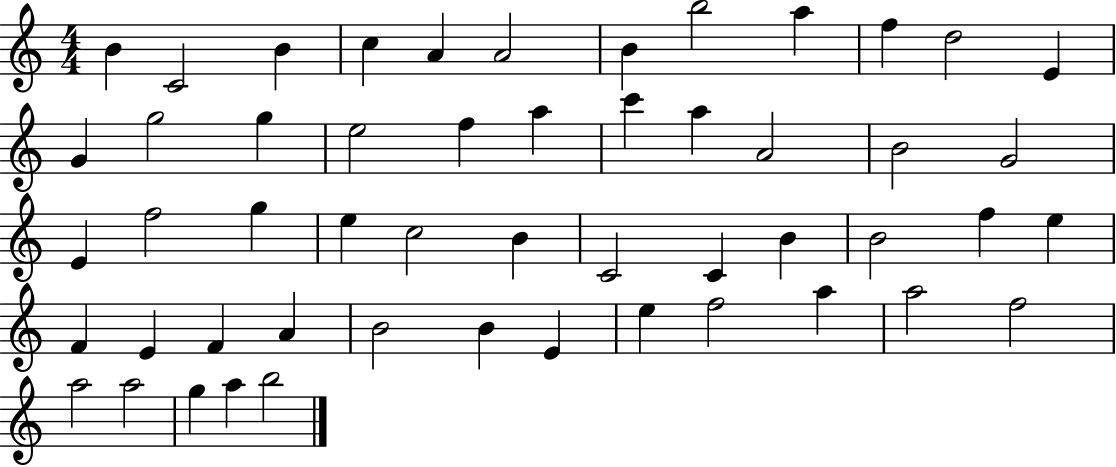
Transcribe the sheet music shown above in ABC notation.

X:1
T:
M:4/4
L:1/8
K:C
B2 C4 B2 | c2 A2 A4 | B2 b4 a2 | f2 d4 E2 |
G2 g4 g2 | e4 f2 a2 | c'2 a2 A4 | B4 G4 |
E2 f4 g2 | e2 c4 B2 | C4 C2 B2 | B4 f2 e2 |
F2 E2 F2 A2 | B4 B2 E2 | e2 f4 a2 | a4 f4 |
a4 a4 | g2 a2 b4 |]